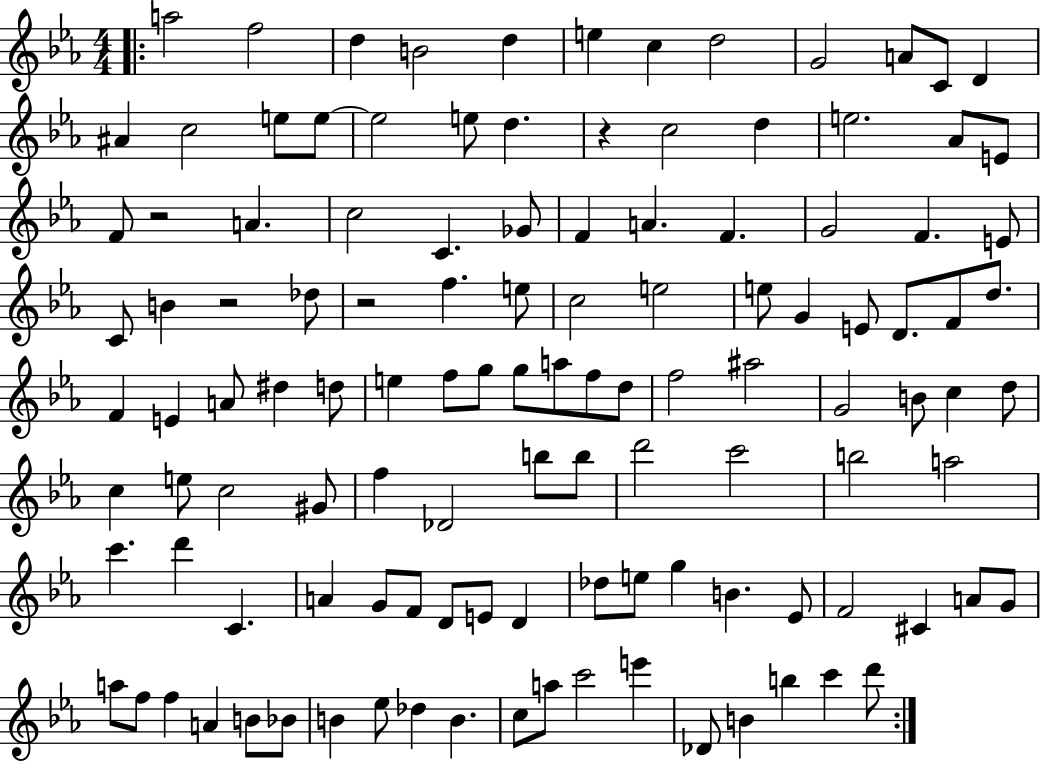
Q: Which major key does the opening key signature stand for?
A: Eb major